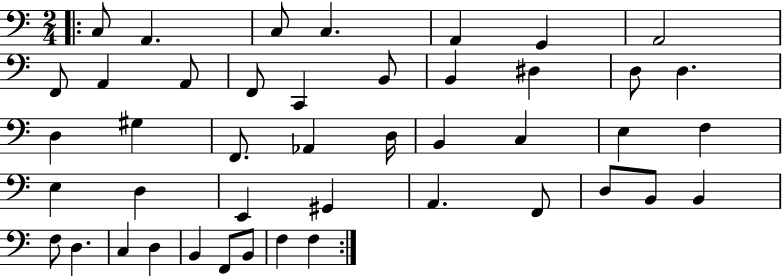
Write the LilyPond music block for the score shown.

{
  \clef bass
  \numericTimeSignature
  \time 2/4
  \key c \major
  \repeat volta 2 { \bar ".|:" c8 a,4. | c8 c4. | a,4 g,4 | a,2 | \break f,8 a,4 a,8 | f,8 c,4 b,8 | b,4 dis4 | d8 d4. | \break d4 gis4 | f,8. aes,4 d16 | b,4 c4 | e4 f4 | \break e4 d4 | e,4 gis,4 | a,4. f,8 | d8 b,8 b,4 | \break f8 d4. | c4 d4 | b,4 f,8 b,8 | f4 f4 | \break }
}